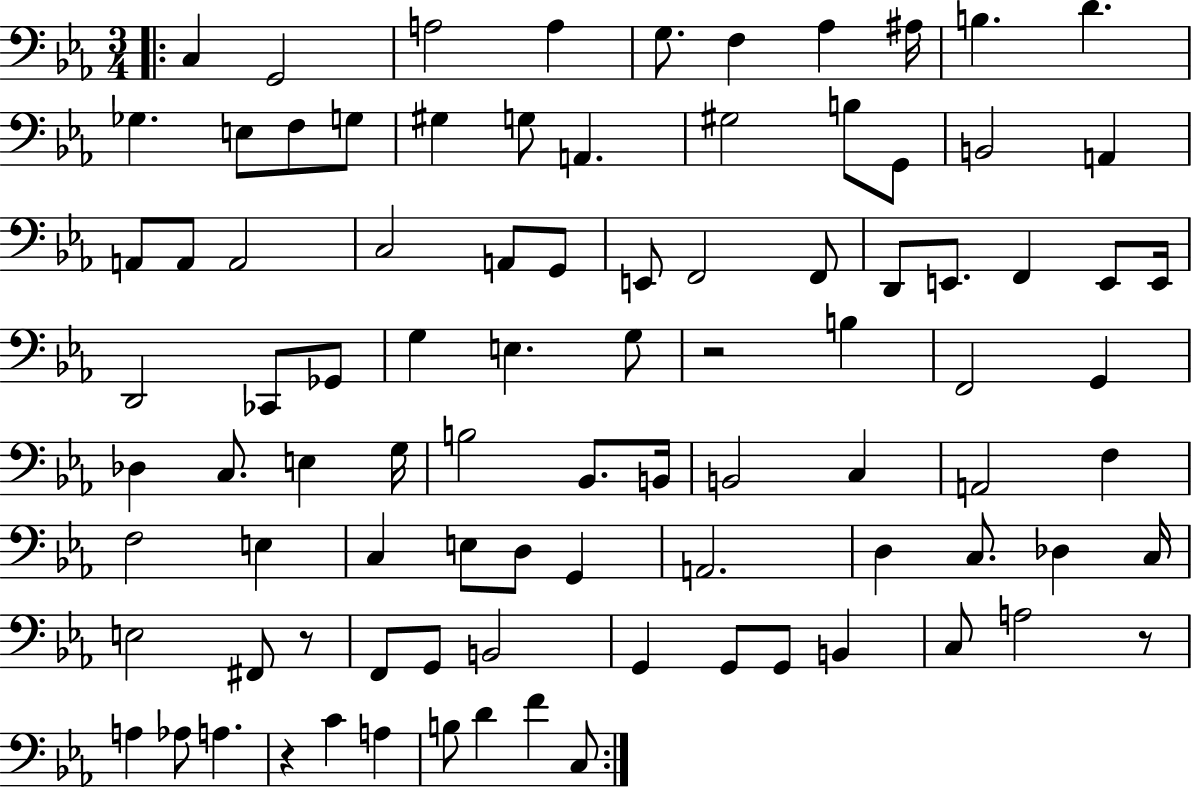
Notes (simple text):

C3/q G2/h A3/h A3/q G3/e. F3/q Ab3/q A#3/s B3/q. D4/q. Gb3/q. E3/e F3/e G3/e G#3/q G3/e A2/q. G#3/h B3/e G2/e B2/h A2/q A2/e A2/e A2/h C3/h A2/e G2/e E2/e F2/h F2/e D2/e E2/e. F2/q E2/e E2/s D2/h Cb2/e Gb2/e G3/q E3/q. G3/e R/h B3/q F2/h G2/q Db3/q C3/e. E3/q G3/s B3/h Bb2/e. B2/s B2/h C3/q A2/h F3/q F3/h E3/q C3/q E3/e D3/e G2/q A2/h. D3/q C3/e. Db3/q C3/s E3/h F#2/e R/e F2/e G2/e B2/h G2/q G2/e G2/e B2/q C3/e A3/h R/e A3/q Ab3/e A3/q. R/q C4/q A3/q B3/e D4/q F4/q C3/e